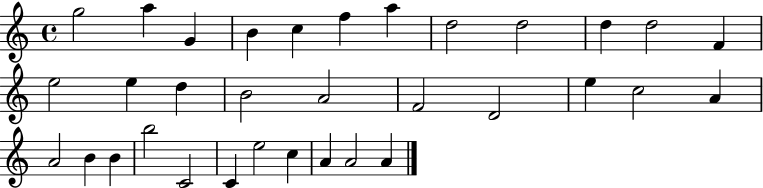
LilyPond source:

{
  \clef treble
  \time 4/4
  \defaultTimeSignature
  \key c \major
  g''2 a''4 g'4 | b'4 c''4 f''4 a''4 | d''2 d''2 | d''4 d''2 f'4 | \break e''2 e''4 d''4 | b'2 a'2 | f'2 d'2 | e''4 c''2 a'4 | \break a'2 b'4 b'4 | b''2 c'2 | c'4 e''2 c''4 | a'4 a'2 a'4 | \break \bar "|."
}